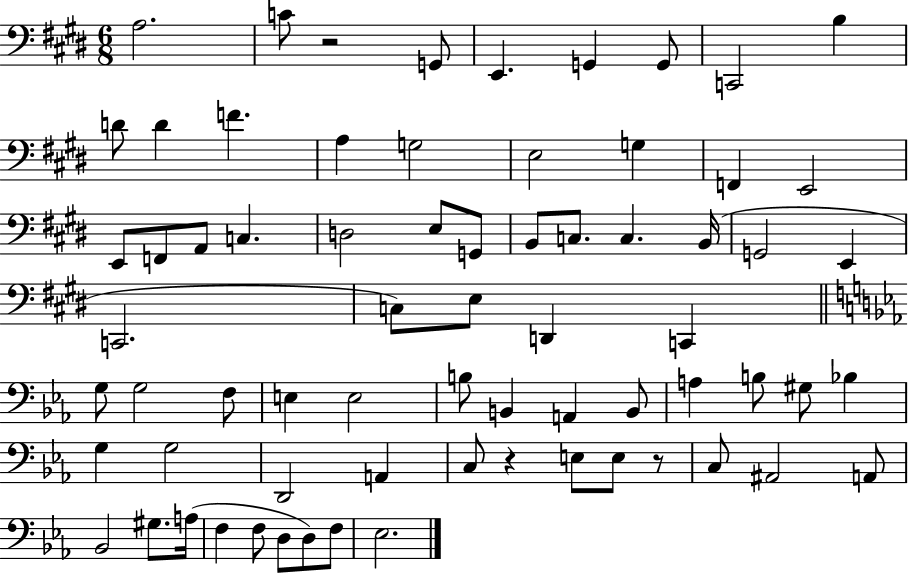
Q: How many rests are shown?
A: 3